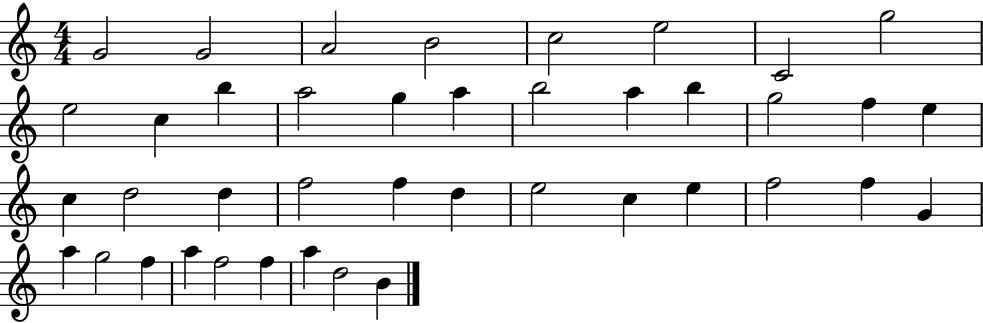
X:1
T:
M:4/4
L:1/8
K:C
G4 G4 | A4 B4 | c4 e4 | C4 g4 |
e4 c2 b2 | a4 g2 a2 | b4 a2 b2 | g4 f2 e2 |
c2 d4 d2 | f4 f2 d2 | e4 c2 e2 | f4 f2 G2 |
a2 g4 f2 | a2 f4 f2 | a2 d4 B2 |]